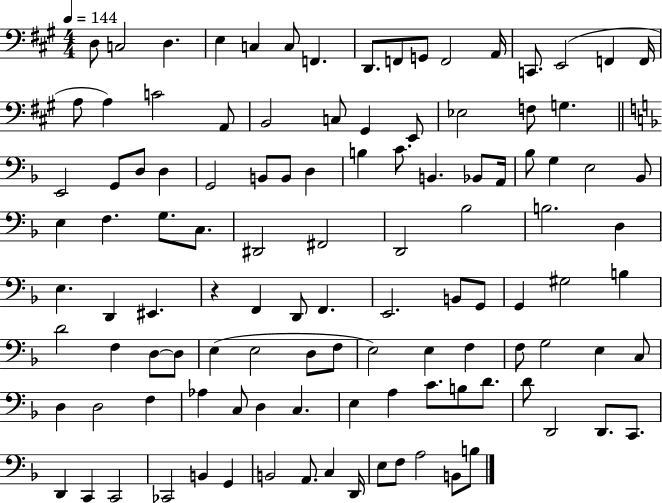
X:1
T:
M:4/4
L:1/8
Q:1/4=144
K:A clef=bass
D, =C,4 D,3 | E,2 =C,2 =C, =F,,3 | D,,3/2 =F,, =G,, =F,,4 A,,/2 | =C,,3/2 (E,,4 =F,,2 =F,,/2 |
A, A,2) =C4 A,, | B,,4 =C, G,,2 E,, | _E,4 =F, =G,3 ||
K:Dm clef=bass
E,,4 G,, D, D,2 | G,,4 =B,, =B,, D,2 | =B,2 C3/2 =B,,3 _B,, A,,/2 | B, G,2 E,4 B,, |
E,2 F,3 G,3/2 C,3/2 | ^D,,4 ^F,,4 | D,,4 B,4 | =B,6 D,2 |
E,3 D,,2 ^E,,3 | z2 F,,2 D,, F,,3 | E,,6 =B,, G,, | G,,2 ^G,4 =B,2 |
D4 F,2 D,- D, | (E,2 E,4 D, F, | E,4) E,2 F,2 | F, G,4 E,2 C, |
D,2 D,4 F,2 | _A,2 C, D,2 C,3 | E,2 A,2 C3/2 =B, D3/2 | D D,,4 D,,3/2 C,,3/2 |
D,,2 C,,2 C,,4 | _C,,4 =B,,2 G,,2 | =B,,4 A,,3/2 C,2 D,,/2 | E, F, A,4 =B,, =B, |]